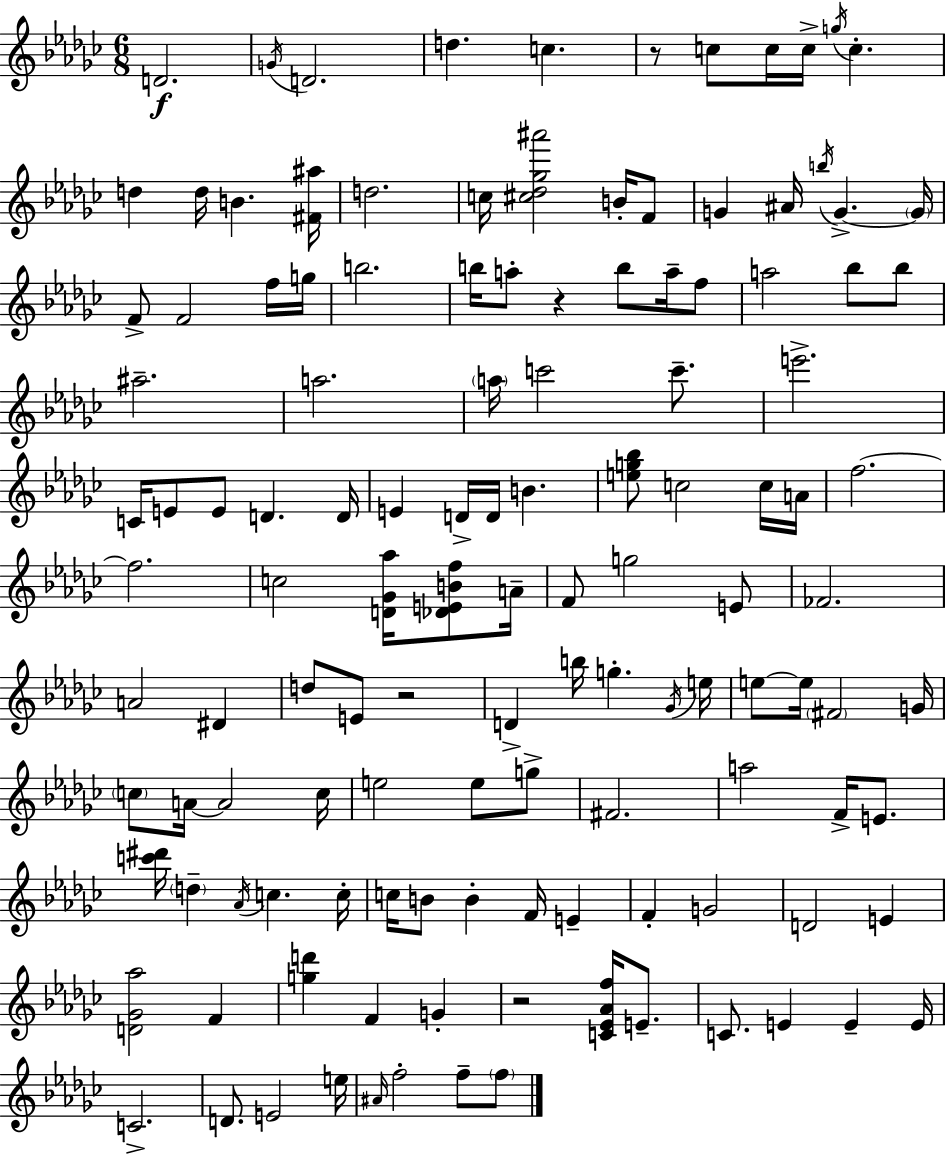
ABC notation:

X:1
T:
M:6/8
L:1/8
K:Ebm
!f!=D6 | {/=G/2} =D6 | =d3 =c3 | z =c =c/2 !accent!=c/2 {/=g/2} .=c3 |
=d2 =d/2 =B3 [^F^a]/2 | =d6 | =c/2 [^cdg^a']4 .=B/2 F | =G2 ^A/2 {/=b/2} !accent!=G3- =G/2 |
!accent!F F4 f/2 =g/2 | =b6 | =b/2 .=a z2 =b !tenuto!=a/2 f | =a4 b b |
!tenuto!^a6 | =a6 | =a/2 =c'4 !tenuto!=c'3/2 | !accent!=e'6 |
=C/2 =E =E =D3 =D/2 | =E2 !accent!=D/2 =D/2 =B3 | [=e=gb] =c4 =c/2 =A/2 | f6- |
f6 | =c4 [=DGa]/2 [_D=E=Bf] !tenuto!=A/2 | F =g4 =E | _F6 |
=A4 ^D2 | =d =E z4 | !accent!=D2 =b/2 .=g3 {/_G/2} =e/2 | =e- =e/2 ^F4 =G/2 |
=c =A/2- =A4 =c/2 | =e4 =e !accent!=g | ^F6 | =a4 !accent!F/2 =E3/2 |
[=c'^d']/2 !tenuto!=d2 {/A/2} =c3 .=c/2 | =c/2 =B .=B2 F/2 !tenuto!=E2 | .F2 =G4 | =D4 =E2 |
[=DGa]4 F2 | [=g=d']2 F2 .=G2 | z4 [=CEAf]/2 !tenuto!=E3/2 | =C3/2 =E2 !tenuto!=E2 =E/2 |
!accent!=C6 | =D3/2 =E4 =e/2 | {^A/2} .f4 !tenuto!f f |]